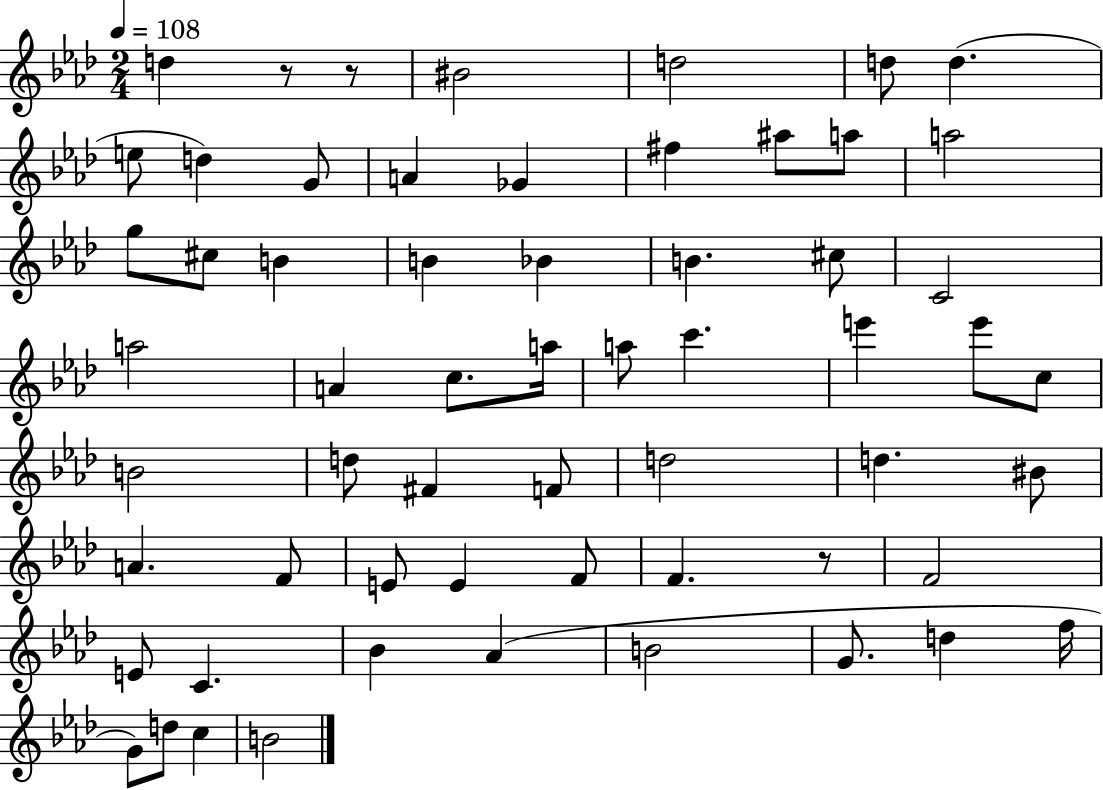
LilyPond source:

{
  \clef treble
  \numericTimeSignature
  \time 2/4
  \key aes \major
  \tempo 4 = 108
  d''4 r8 r8 | bis'2 | d''2 | d''8 d''4.( | \break e''8 d''4) g'8 | a'4 ges'4 | fis''4 ais''8 a''8 | a''2 | \break g''8 cis''8 b'4 | b'4 bes'4 | b'4. cis''8 | c'2 | \break a''2 | a'4 c''8. a''16 | a''8 c'''4. | e'''4 e'''8 c''8 | \break b'2 | d''8 fis'4 f'8 | d''2 | d''4. bis'8 | \break a'4. f'8 | e'8 e'4 f'8 | f'4. r8 | f'2 | \break e'8 c'4. | bes'4 aes'4( | b'2 | g'8. d''4 f''16 | \break g'8) d''8 c''4 | b'2 | \bar "|."
}